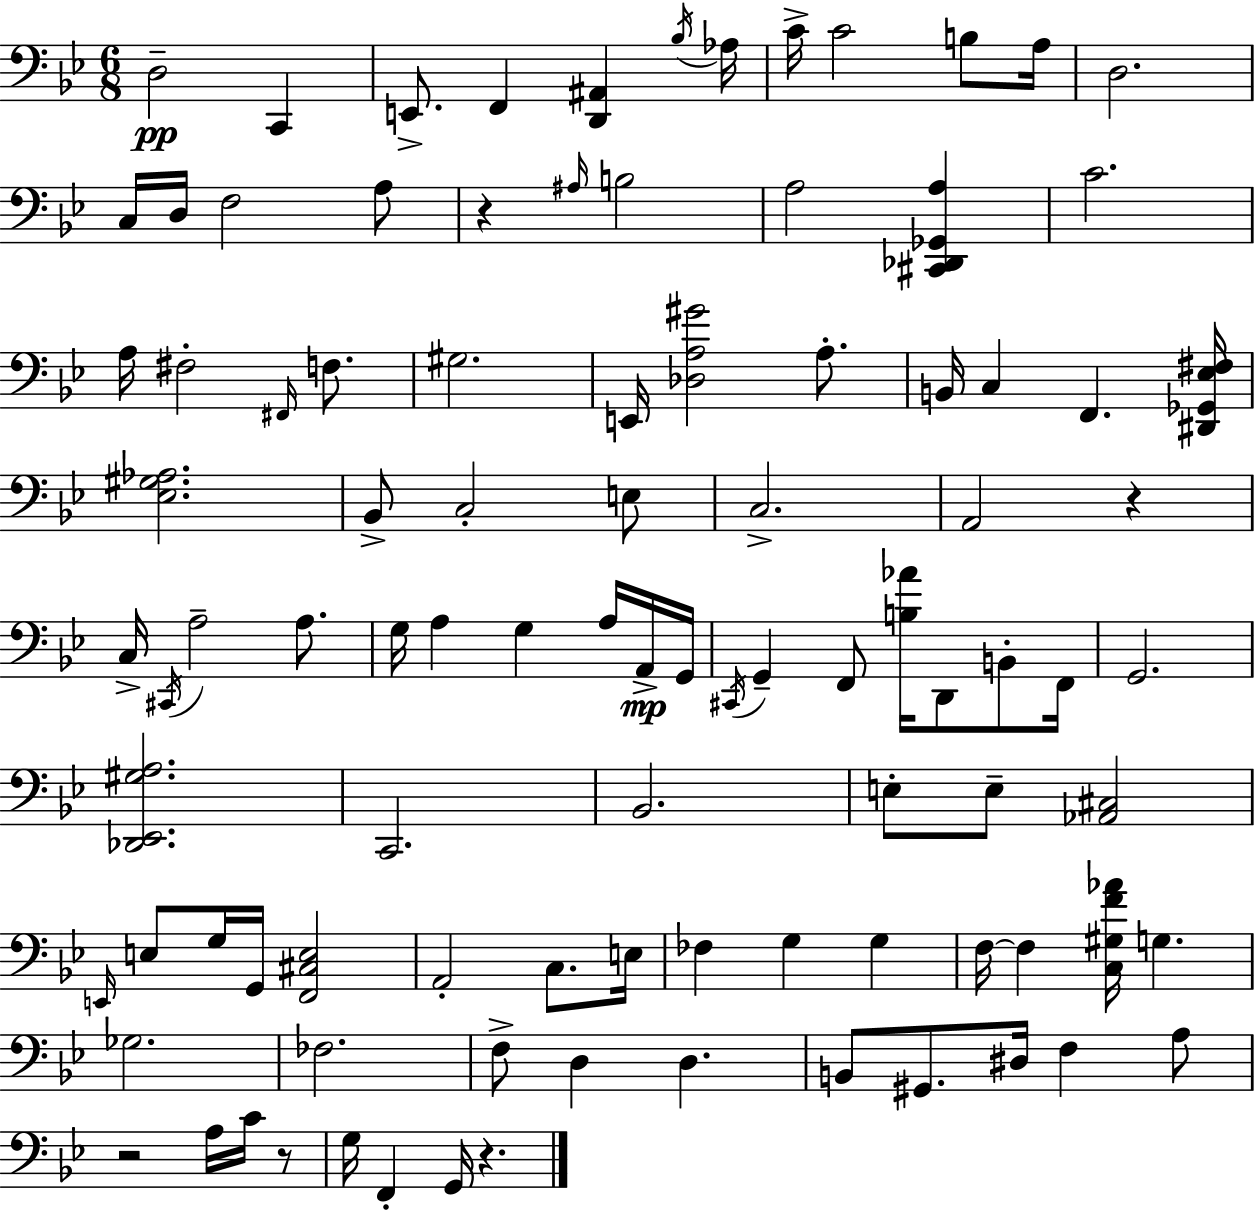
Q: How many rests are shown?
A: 5